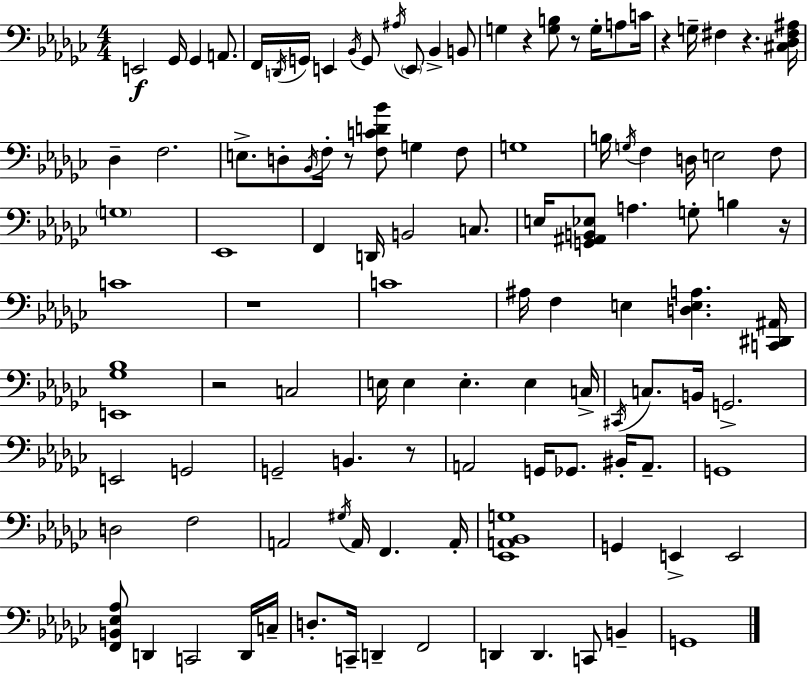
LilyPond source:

{
  \clef bass
  \numericTimeSignature
  \time 4/4
  \key ees \minor
  e,2\f ges,16 ges,4 a,8. | f,16 \acciaccatura { d,16 } g,16 e,4 \acciaccatura { bes,16 } g,8 \acciaccatura { ais16 } \parenthesize e,8 bes,4-> b,8 | g4 r4 <g b>8 r8 g16-. a8 c'16 | r4 g16-- fis4 r4. <cis des fis ais>16 | \break des4-- f2. | e8.-> d8-. \acciaccatura { bes,16 } f16-. r8 <f c' d' bes'>8 g4 f8 | g1 | b16 \acciaccatura { g16 } f4 d16 e2 f8 | \break \parenthesize g1 | ees,1 | f,4 d,16 b,2 c8. | e16 <g, ais, b, ees>8 a4. g8-. b4 r16 | \break c'1 | r1 | c'1 | ais16 f4 e4 <d e a>4. <c, dis, ais,>16 | \break <e, ges bes>1 | r2 c2 | e16 e4 e4.-. e4 c16-> | \acciaccatura { cis,16 } c8. b,16 g,2.-> | \break e,2 g,2 | g,2-- b,4. r8 | a,2 g,16 ges,8. bis,16-. a,8.-- | g,1 | \break d2 f2 | a,2 \acciaccatura { gis16 } a,16 f,4. a,16-. | <ees, a, bes, g>1 | g,4 e,4-> e,2 | \break <f, b, ees aes>8 d,4 c,2 d,16 c16-- | d8.-. c,16-- d,4-- f,2 | d,4 d,4. c,8 b,4-- | g,1 | \break \bar "|."
}